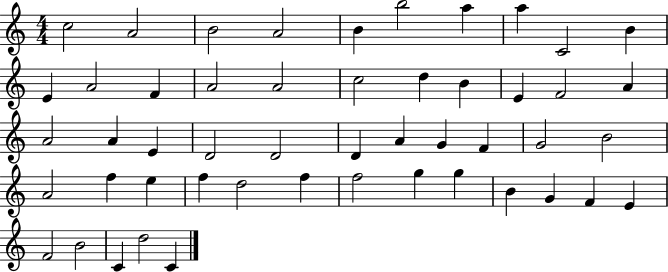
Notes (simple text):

C5/h A4/h B4/h A4/h B4/q B5/h A5/q A5/q C4/h B4/q E4/q A4/h F4/q A4/h A4/h C5/h D5/q B4/q E4/q F4/h A4/q A4/h A4/q E4/q D4/h D4/h D4/q A4/q G4/q F4/q G4/h B4/h A4/h F5/q E5/q F5/q D5/h F5/q F5/h G5/q G5/q B4/q G4/q F4/q E4/q F4/h B4/h C4/q D5/h C4/q